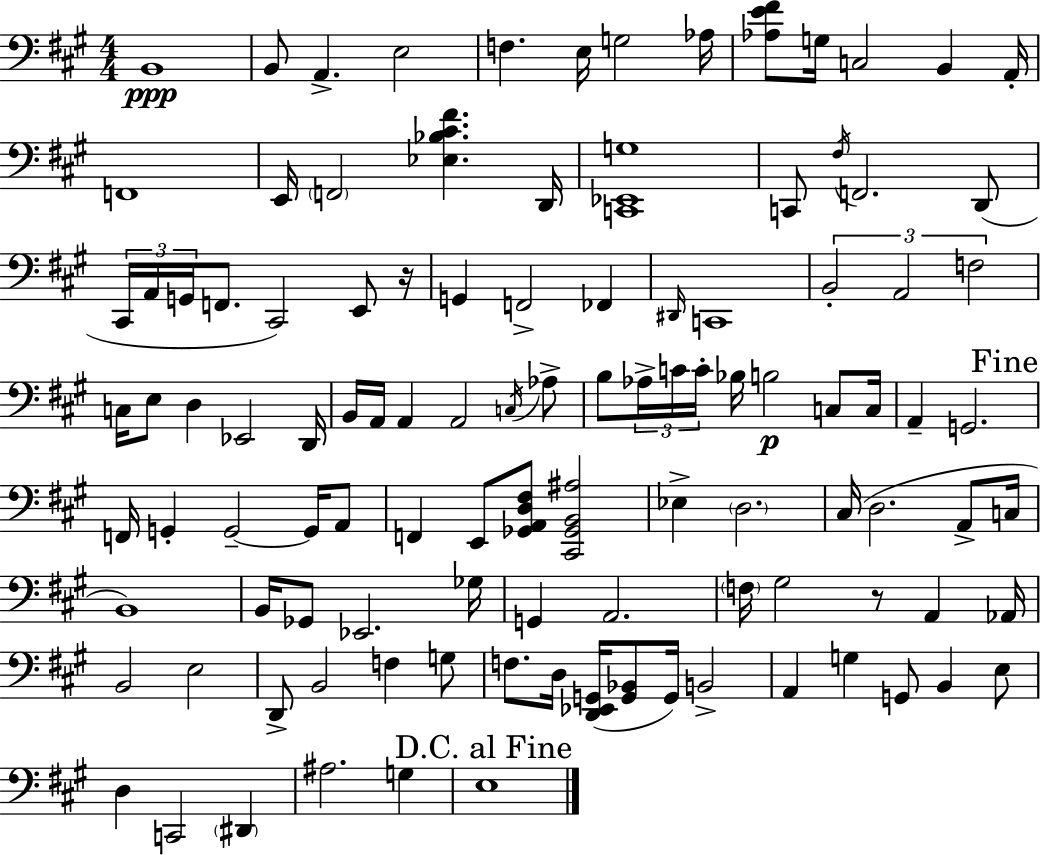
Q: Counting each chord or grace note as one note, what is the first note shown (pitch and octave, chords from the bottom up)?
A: B2